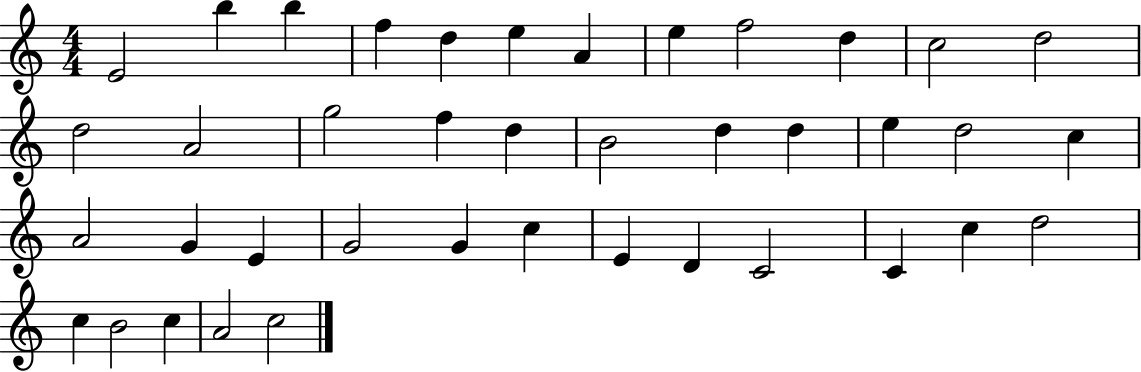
X:1
T:
M:4/4
L:1/8
K:C
E4 b2 b2 | f2 d2 e2 A2 | e2 f4 d2 | c4 d4 |
d4 A4 | g4 f2 d2 | B4 d2 d2 | e2 d4 c2 |
A4 G2 E2 | G4 G2 c2 | E2 D2 C4 | C2 c2 d4 |
c2 B4 c2 | A4 c4 |]